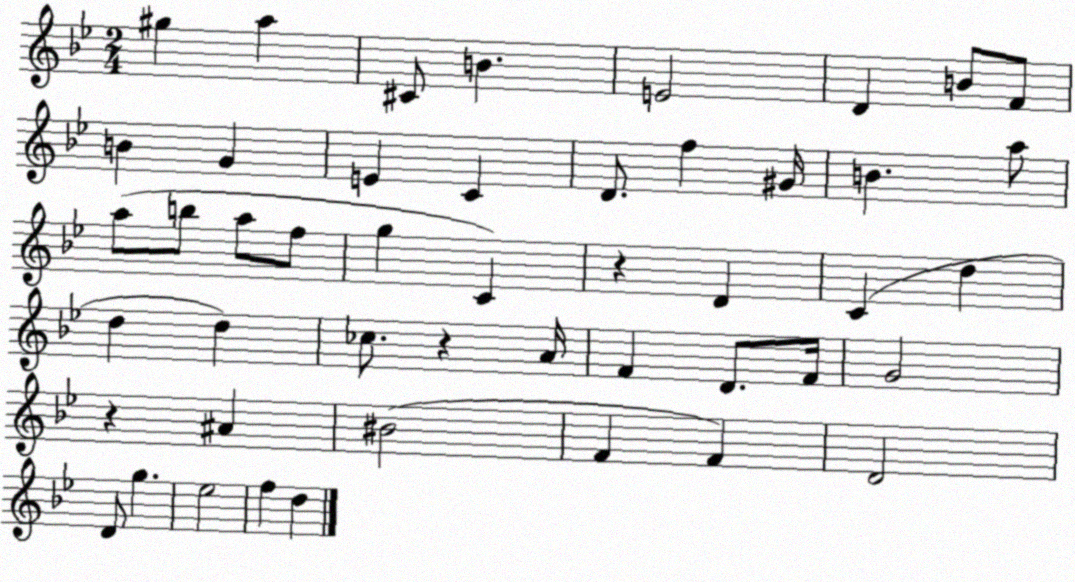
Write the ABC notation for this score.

X:1
T:
M:2/4
L:1/8
K:Bb
^g2 a2 | ^C =B3 | =E4 | D2 =B F |
=B2 G2 | =E2 C2 | D3/2 f2 ^G/2 | =B3 a |
(a =b a f | g2 C2) | z2 D2 | (C2 d2 |
d2 d2) | _c3/2 z2 A/2 | F2 D3/2 F/2 | G4 |
z2 ^A2 | (^B4 | F2 F2) | D4 |
D g3 | e4 | f2 d2 |]